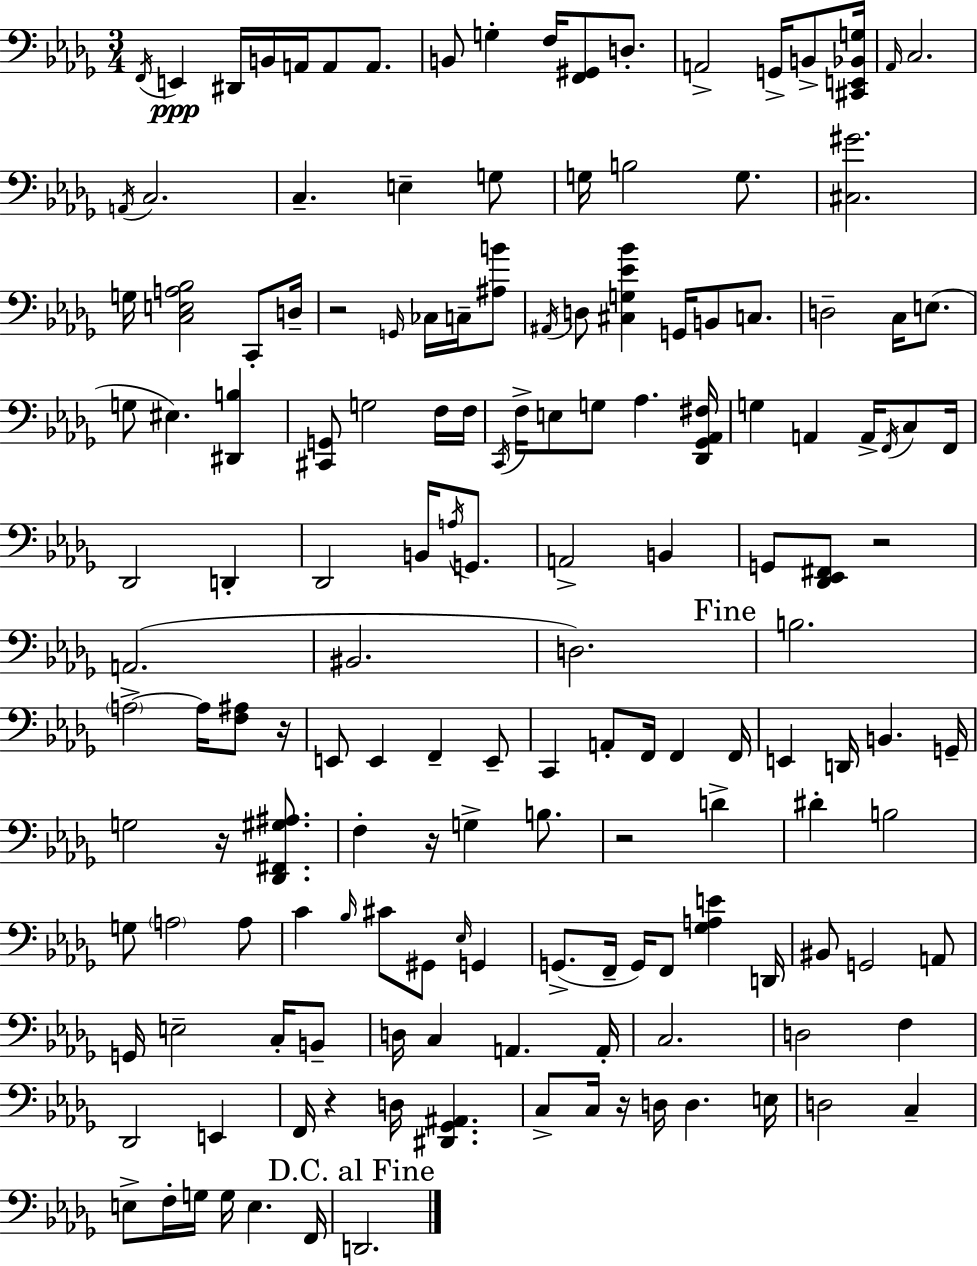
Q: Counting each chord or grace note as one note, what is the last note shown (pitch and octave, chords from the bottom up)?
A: D2